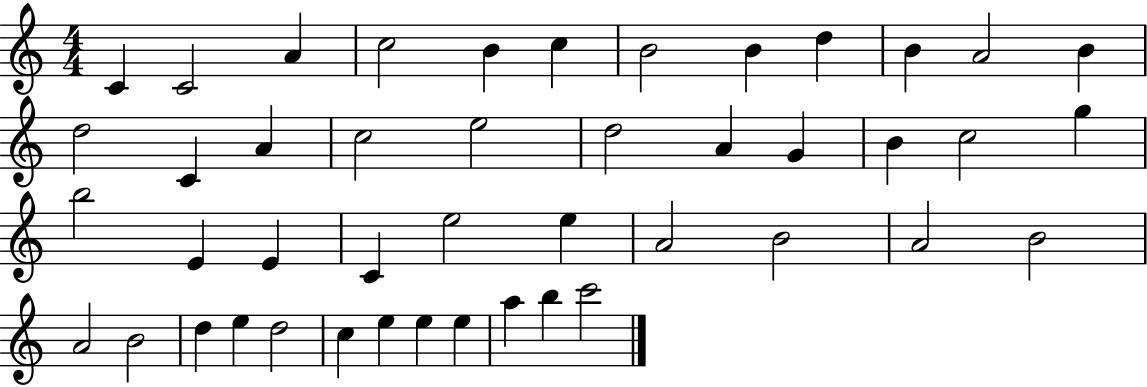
X:1
T:
M:4/4
L:1/8
K:C
C2 C4 A2 | c4 B2 c2 | B4 B2 d2 | B2 A4 B2 |
d4 C2 A2 | c4 e4 | d4 A2 G2 | B2 c4 g2 |
b4 E2 E2 | C2 e4 e2 | A4 B4 | A4 B4 |
A4 B4 | d2 e2 d4 | c2 e2 e2 e2 | a2 b2 c'4 |]